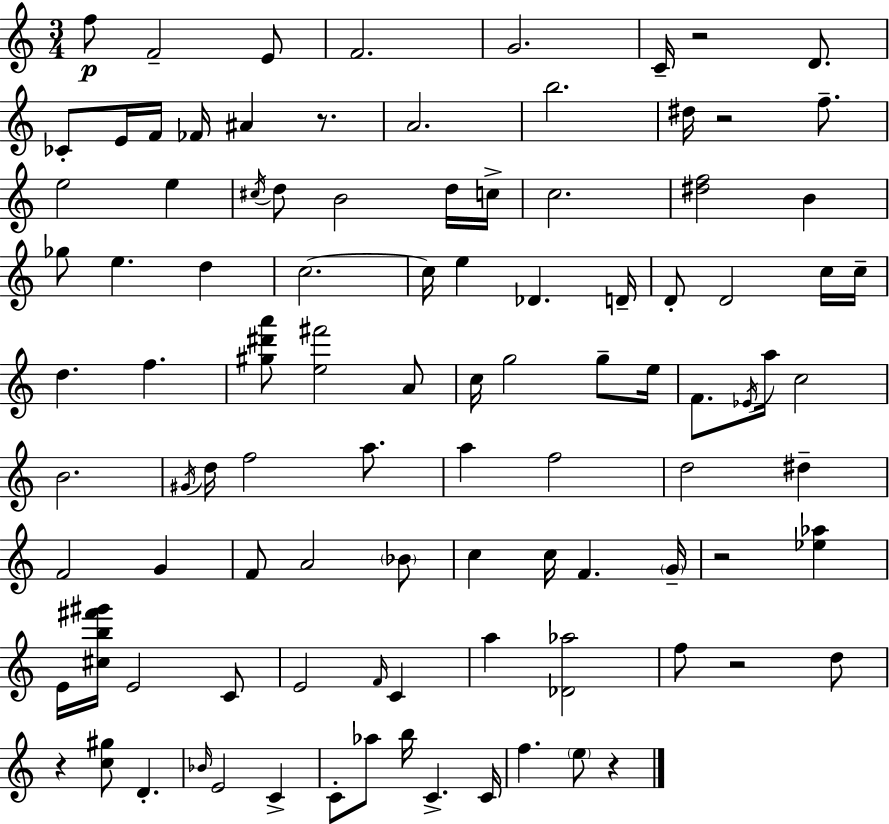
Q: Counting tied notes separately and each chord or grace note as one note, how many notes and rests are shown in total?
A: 100